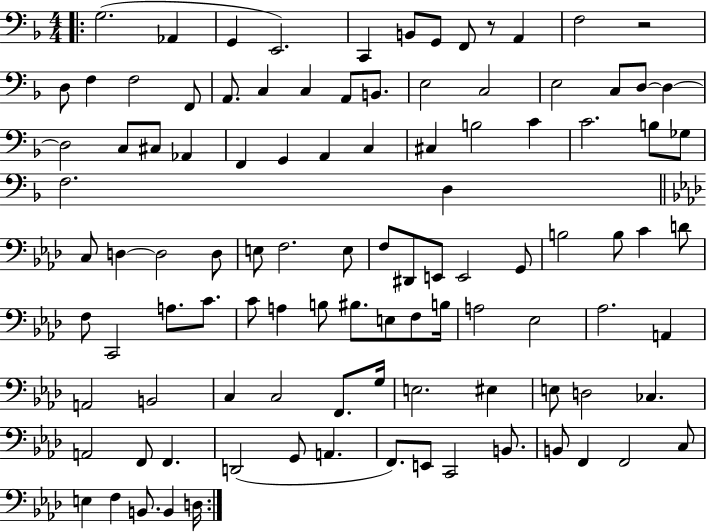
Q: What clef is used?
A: bass